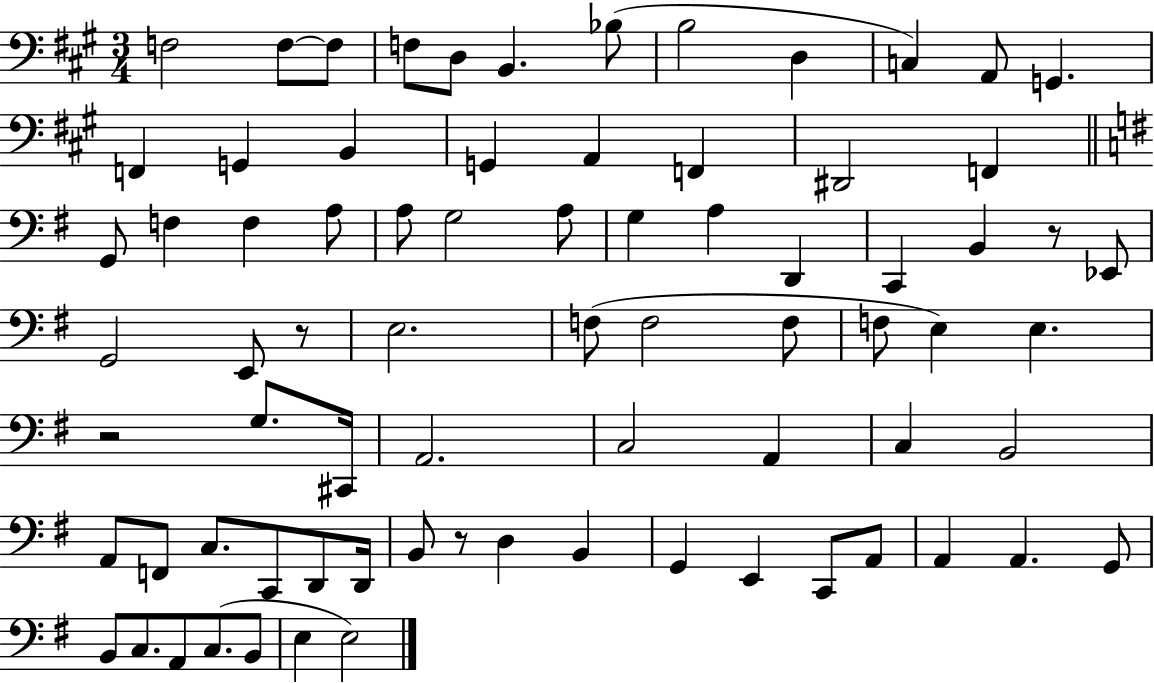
{
  \clef bass
  \numericTimeSignature
  \time 3/4
  \key a \major
  f2 f8~ f8 | f8 d8 b,4. bes8( | b2 d4 | c4) a,8 g,4. | \break f,4 g,4 b,4 | g,4 a,4 f,4 | dis,2 f,4 | \bar "||" \break \key g \major g,8 f4 f4 a8 | a8 g2 a8 | g4 a4 d,4 | c,4 b,4 r8 ees,8 | \break g,2 e,8 r8 | e2. | f8( f2 f8 | f8 e4) e4. | \break r2 g8. cis,16 | a,2. | c2 a,4 | c4 b,2 | \break a,8 f,8 c8. c,8 d,8 d,16 | b,8 r8 d4 b,4 | g,4 e,4 c,8 a,8 | a,4 a,4. g,8 | \break b,8 c8. a,8 c8.( b,8 | e4 e2) | \bar "|."
}